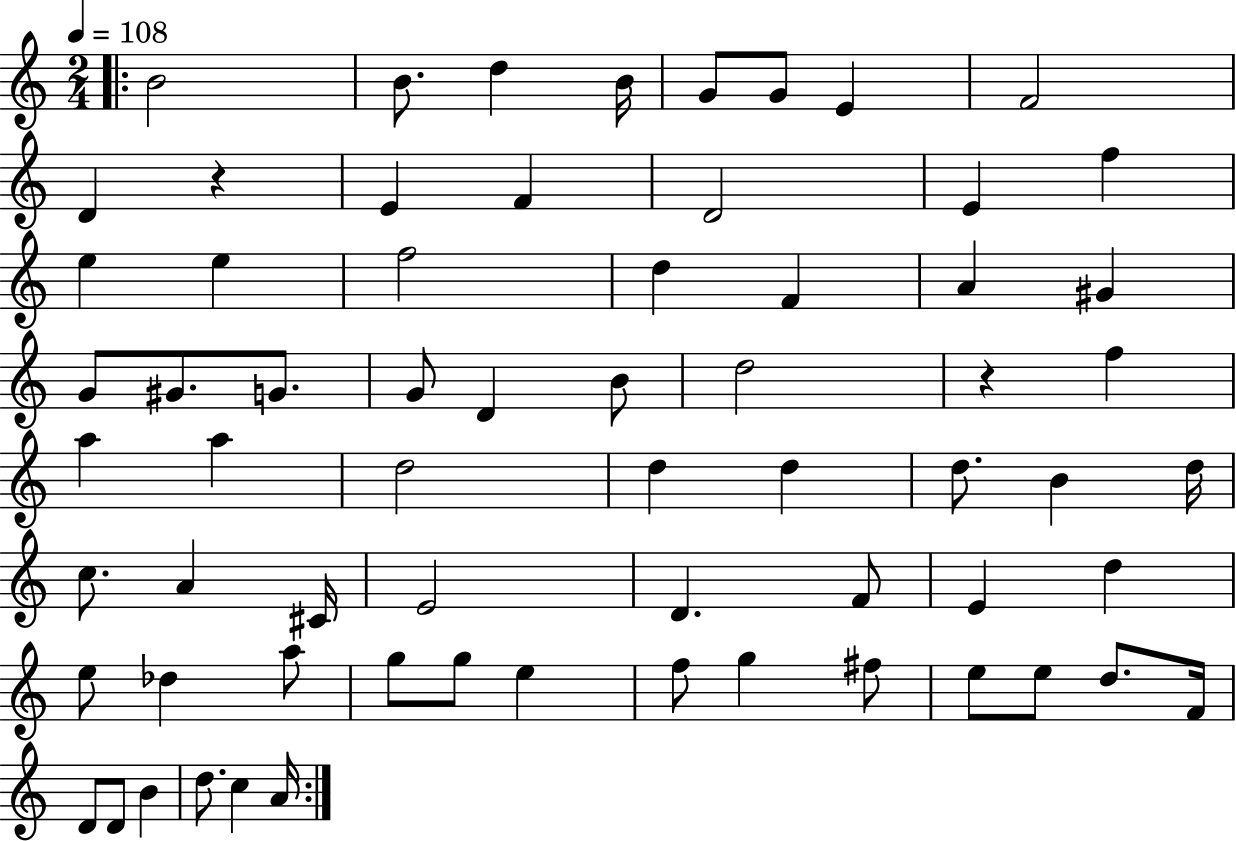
X:1
T:
M:2/4
L:1/8
Q:1/4=108
K:C
|: B4 | B3/2 d2 B/2 | G G E2 | F4 |
D2 z2 | E2 F2 | D4 | E2 f2 |
e2 e2 | f4 | d2 F2 | A2 ^G2 |
G ^G3/2 =G3/2 | G D2 B | d4 | z2 f2 |
a2 a2 | d4 | d2 d2 | d3/2 B2 d/2 |
c3/2 A2 ^C/2 | E4 | D3 F | E2 d2 |
e _d2 a | g g e2 | f g2 ^f | e e d3/2 F/2 |
D D B2 | d3/2 c2 A/2 :|